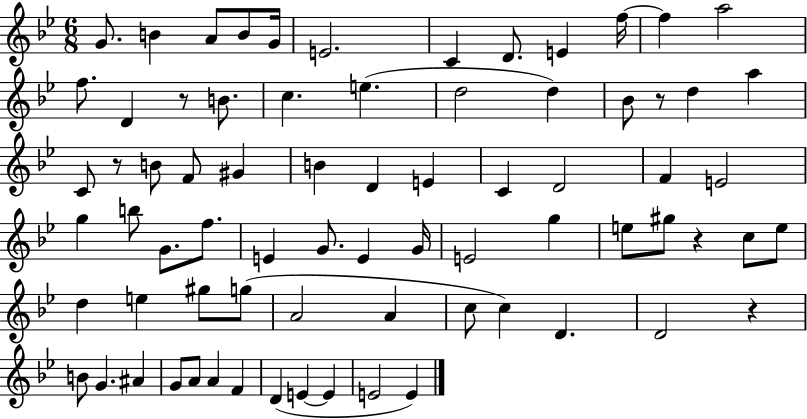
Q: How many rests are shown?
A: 5